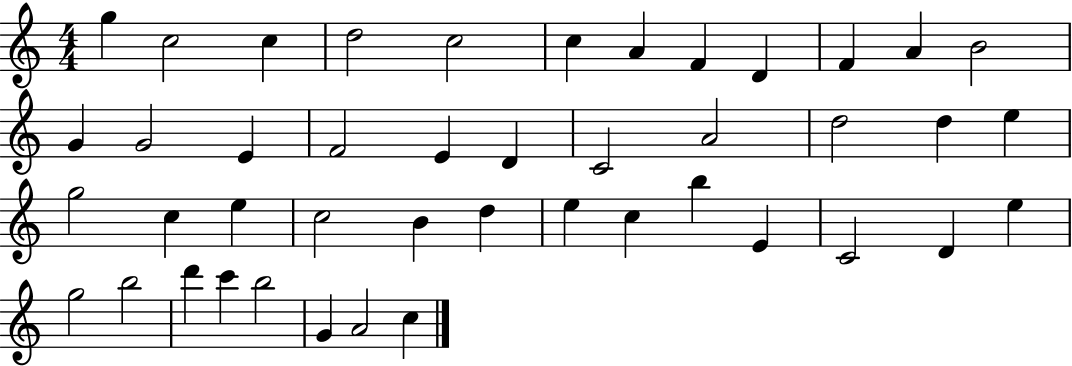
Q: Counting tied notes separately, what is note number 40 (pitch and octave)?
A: C6